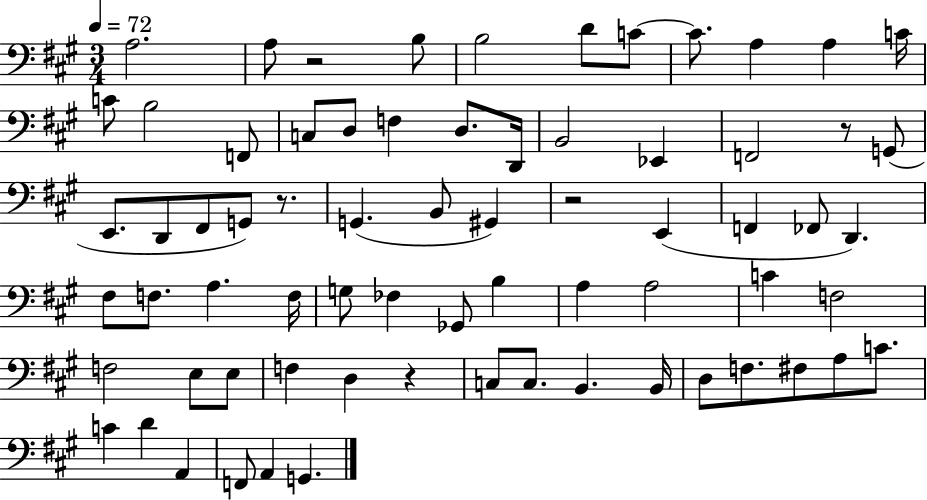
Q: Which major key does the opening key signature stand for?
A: A major